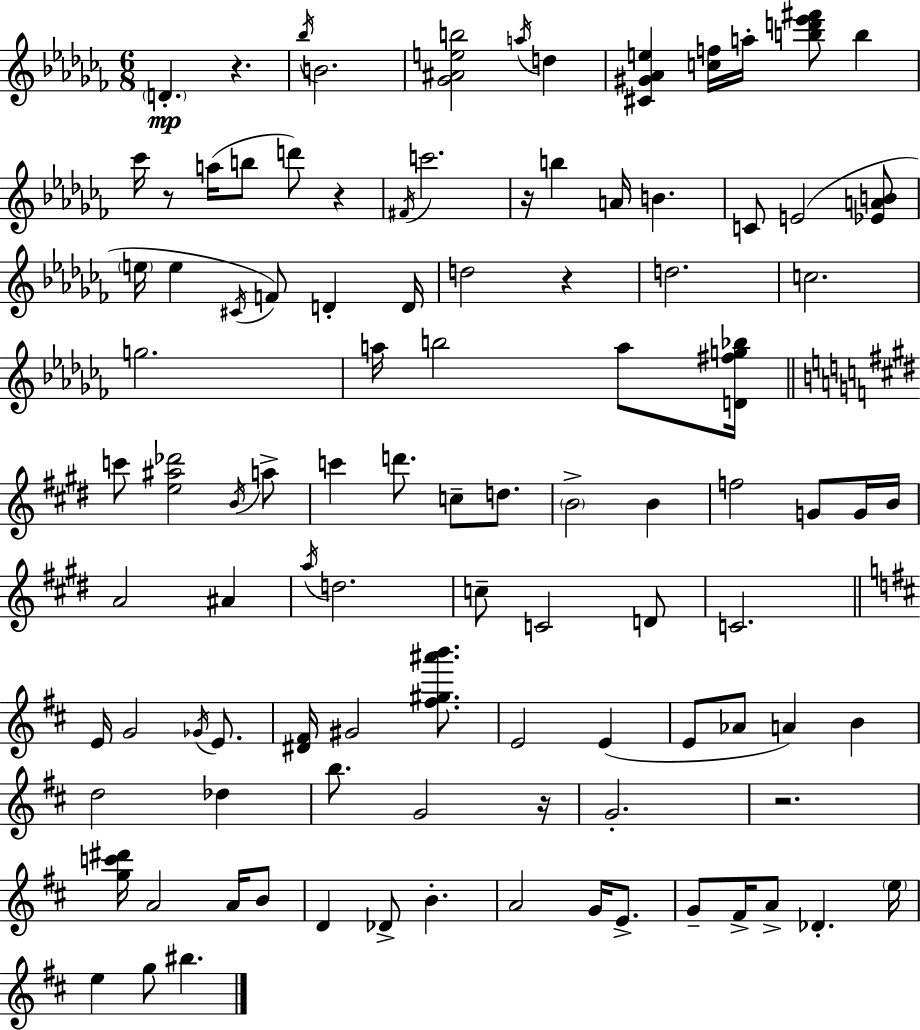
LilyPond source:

{
  \clef treble
  \numericTimeSignature
  \time 6/8
  \key aes \minor
  \parenthesize d'4.-.\mp r4. | \acciaccatura { bes''16 } b'2. | <ges' ais' e'' b''>2 \acciaccatura { a''16 } d''4 | <cis' gis' aes' e''>4 <c'' f''>16 a''16-. <b'' d''' ees''' fis'''>8 b''4 | \break ces'''16 r8 a''16( b''8 d'''8) r4 | \acciaccatura { fis'16 } c'''2. | r16 b''4 a'16 b'4. | c'8 e'2( <ees' a' b'>8 | \break \parenthesize e''16 e''4 \acciaccatura { cis'16 }) f'8 d'4-. d'16 | d''2 r4 | d''2. | c''2. | \break g''2. | a''16 b''2 a''8 <d' fis'' g'' bes''>16 | \bar "||" \break \key e \major c'''8 <e'' ais'' des'''>2 \acciaccatura { b'16 } a''8-> | c'''4 d'''8. c''8-- d''8. | \parenthesize b'2-> b'4 | f''2 g'8 g'16 b'16 | \break a'2 ais'4 | \acciaccatura { a''16 } d''2. | c''8-- c'2 d'8 | c'2. | \break \bar "||" \break \key d \major e'16 g'2 \acciaccatura { ges'16 } e'8. | <dis' fis'>16 gis'2 <fis'' gis'' ais''' b'''>8. | e'2 e'4( | e'8 aes'8 a'4) b'4 | \break d''2 des''4 | b''8. g'2 r16 | g'2.-. | r2. | \break <g'' c''' dis'''>16 a'2 a'16 b'8 | d'4 des'8-> b'4.-. | a'2 g'16 e'8.-> | g'8-- fis'16-> a'8-> des'4.-. \parenthesize e''16 | \break e''4 g''8 bis''4. | \bar "|."
}